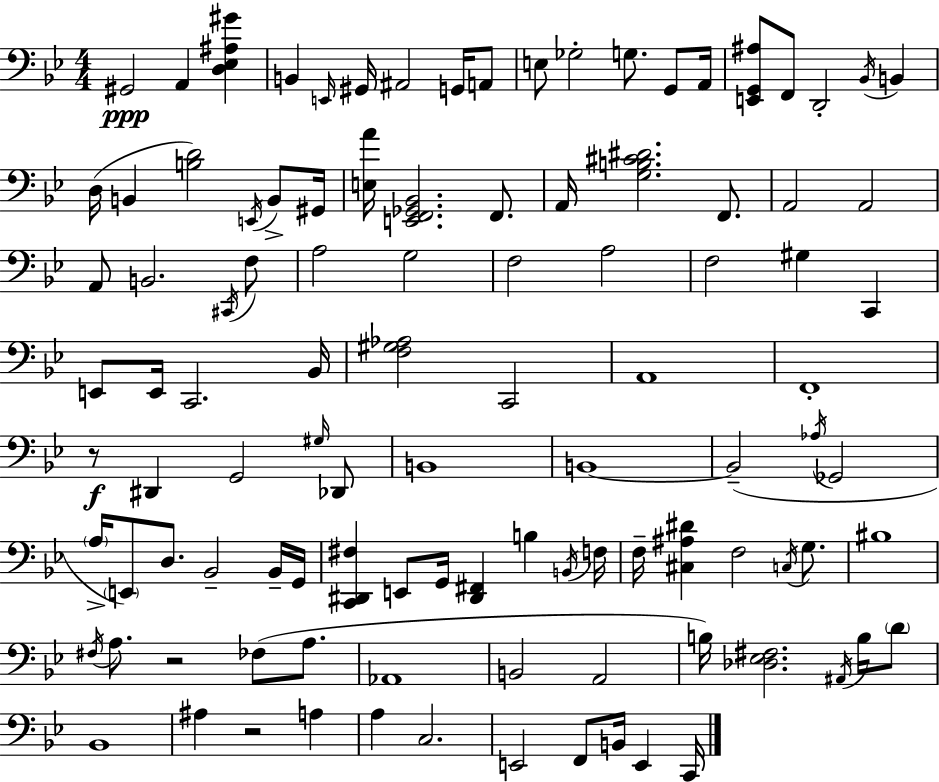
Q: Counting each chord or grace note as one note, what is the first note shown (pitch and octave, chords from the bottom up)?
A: G#2